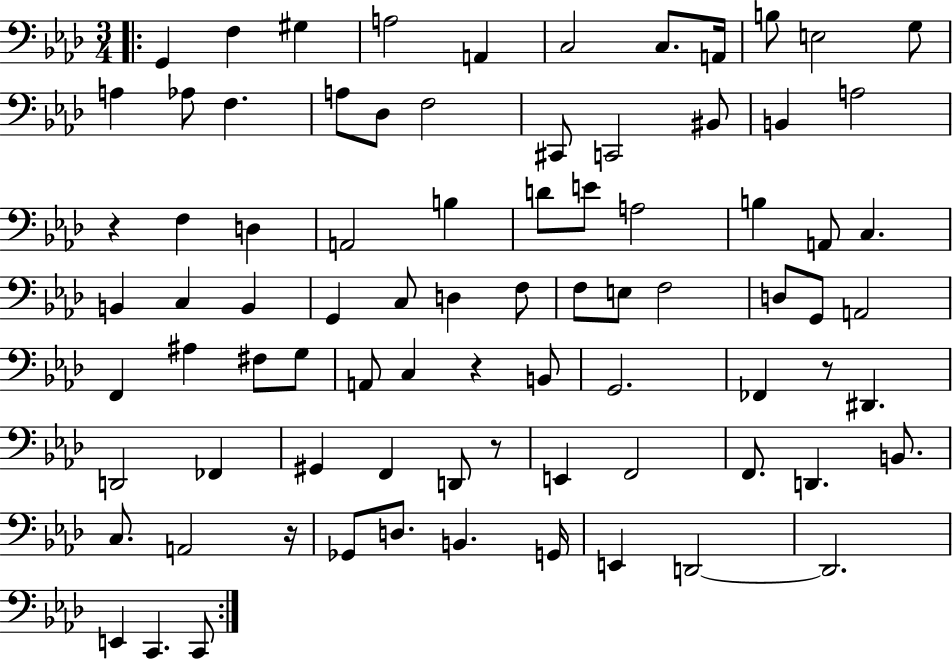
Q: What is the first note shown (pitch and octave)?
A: G2